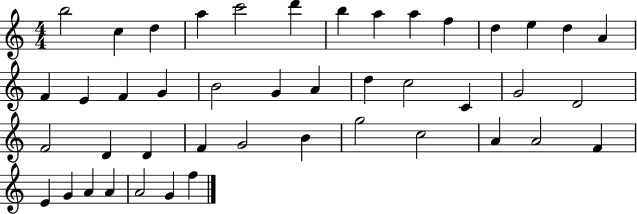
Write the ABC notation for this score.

X:1
T:
M:4/4
L:1/8
K:C
b4 c2 d2 | a2 c'4 d'2 | b2 a2 a2 f2 | d2 e2 d2 A2 |
F2 E2 F2 G2 | B4 G2 A2 | d2 c4 C2 | G4 D4 |
F4 D2 D2 | F2 G4 B2 | g4 c4 | A2 A4 F2 |
E2 G2 A2 A2 | A4 G2 f2 |]